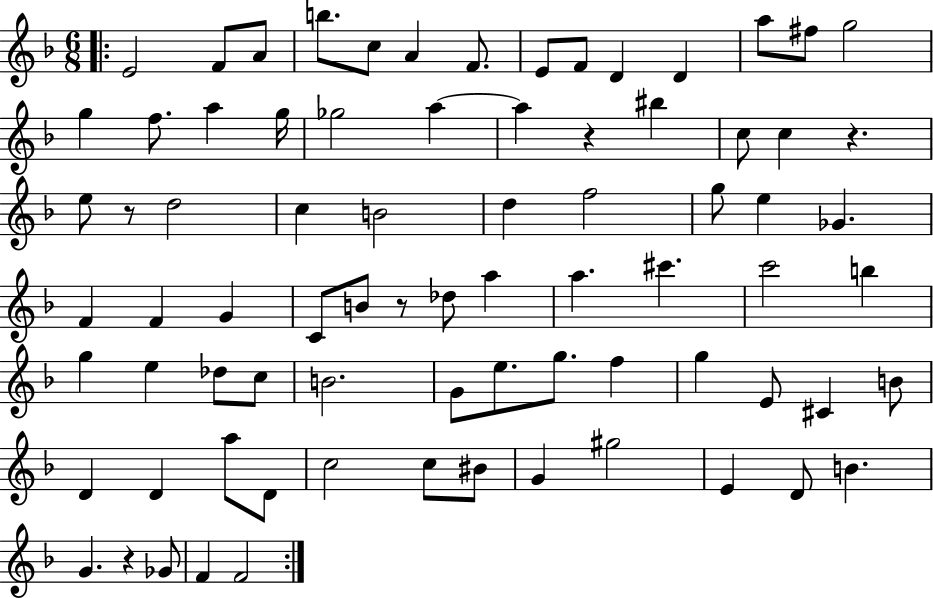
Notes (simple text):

E4/h F4/e A4/e B5/e. C5/e A4/q F4/e. E4/e F4/e D4/q D4/q A5/e F#5/e G5/h G5/q F5/e. A5/q G5/s Gb5/h A5/q A5/q R/q B#5/q C5/e C5/q R/q. E5/e R/e D5/h C5/q B4/h D5/q F5/h G5/e E5/q Gb4/q. F4/q F4/q G4/q C4/e B4/e R/e Db5/e A5/q A5/q. C#6/q. C6/h B5/q G5/q E5/q Db5/e C5/e B4/h. G4/e E5/e. G5/e. F5/q G5/q E4/e C#4/q B4/e D4/q D4/q A5/e D4/e C5/h C5/e B#4/e G4/q G#5/h E4/q D4/e B4/q. G4/q. R/q Gb4/e F4/q F4/h